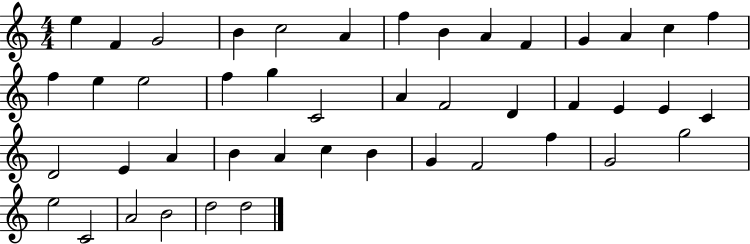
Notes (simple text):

E5/q F4/q G4/h B4/q C5/h A4/q F5/q B4/q A4/q F4/q G4/q A4/q C5/q F5/q F5/q E5/q E5/h F5/q G5/q C4/h A4/q F4/h D4/q F4/q E4/q E4/q C4/q D4/h E4/q A4/q B4/q A4/q C5/q B4/q G4/q F4/h F5/q G4/h G5/h E5/h C4/h A4/h B4/h D5/h D5/h